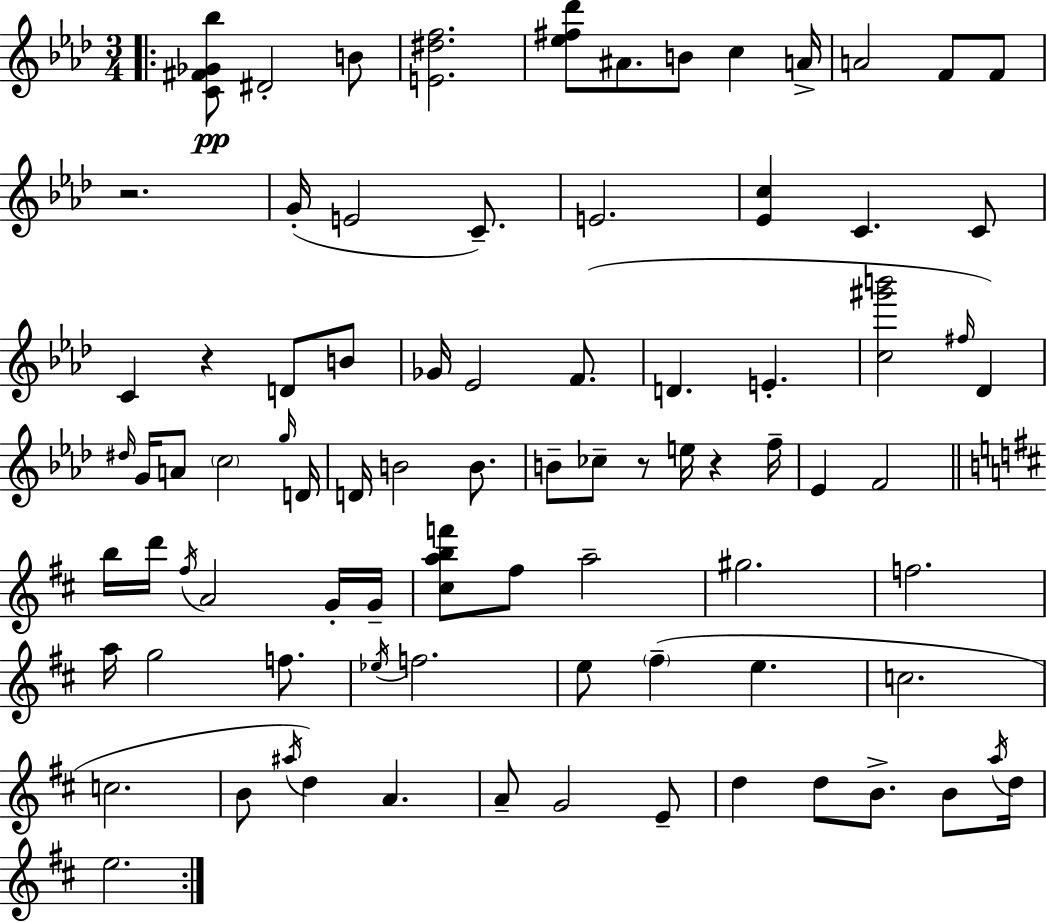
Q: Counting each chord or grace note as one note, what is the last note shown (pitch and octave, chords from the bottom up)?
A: E5